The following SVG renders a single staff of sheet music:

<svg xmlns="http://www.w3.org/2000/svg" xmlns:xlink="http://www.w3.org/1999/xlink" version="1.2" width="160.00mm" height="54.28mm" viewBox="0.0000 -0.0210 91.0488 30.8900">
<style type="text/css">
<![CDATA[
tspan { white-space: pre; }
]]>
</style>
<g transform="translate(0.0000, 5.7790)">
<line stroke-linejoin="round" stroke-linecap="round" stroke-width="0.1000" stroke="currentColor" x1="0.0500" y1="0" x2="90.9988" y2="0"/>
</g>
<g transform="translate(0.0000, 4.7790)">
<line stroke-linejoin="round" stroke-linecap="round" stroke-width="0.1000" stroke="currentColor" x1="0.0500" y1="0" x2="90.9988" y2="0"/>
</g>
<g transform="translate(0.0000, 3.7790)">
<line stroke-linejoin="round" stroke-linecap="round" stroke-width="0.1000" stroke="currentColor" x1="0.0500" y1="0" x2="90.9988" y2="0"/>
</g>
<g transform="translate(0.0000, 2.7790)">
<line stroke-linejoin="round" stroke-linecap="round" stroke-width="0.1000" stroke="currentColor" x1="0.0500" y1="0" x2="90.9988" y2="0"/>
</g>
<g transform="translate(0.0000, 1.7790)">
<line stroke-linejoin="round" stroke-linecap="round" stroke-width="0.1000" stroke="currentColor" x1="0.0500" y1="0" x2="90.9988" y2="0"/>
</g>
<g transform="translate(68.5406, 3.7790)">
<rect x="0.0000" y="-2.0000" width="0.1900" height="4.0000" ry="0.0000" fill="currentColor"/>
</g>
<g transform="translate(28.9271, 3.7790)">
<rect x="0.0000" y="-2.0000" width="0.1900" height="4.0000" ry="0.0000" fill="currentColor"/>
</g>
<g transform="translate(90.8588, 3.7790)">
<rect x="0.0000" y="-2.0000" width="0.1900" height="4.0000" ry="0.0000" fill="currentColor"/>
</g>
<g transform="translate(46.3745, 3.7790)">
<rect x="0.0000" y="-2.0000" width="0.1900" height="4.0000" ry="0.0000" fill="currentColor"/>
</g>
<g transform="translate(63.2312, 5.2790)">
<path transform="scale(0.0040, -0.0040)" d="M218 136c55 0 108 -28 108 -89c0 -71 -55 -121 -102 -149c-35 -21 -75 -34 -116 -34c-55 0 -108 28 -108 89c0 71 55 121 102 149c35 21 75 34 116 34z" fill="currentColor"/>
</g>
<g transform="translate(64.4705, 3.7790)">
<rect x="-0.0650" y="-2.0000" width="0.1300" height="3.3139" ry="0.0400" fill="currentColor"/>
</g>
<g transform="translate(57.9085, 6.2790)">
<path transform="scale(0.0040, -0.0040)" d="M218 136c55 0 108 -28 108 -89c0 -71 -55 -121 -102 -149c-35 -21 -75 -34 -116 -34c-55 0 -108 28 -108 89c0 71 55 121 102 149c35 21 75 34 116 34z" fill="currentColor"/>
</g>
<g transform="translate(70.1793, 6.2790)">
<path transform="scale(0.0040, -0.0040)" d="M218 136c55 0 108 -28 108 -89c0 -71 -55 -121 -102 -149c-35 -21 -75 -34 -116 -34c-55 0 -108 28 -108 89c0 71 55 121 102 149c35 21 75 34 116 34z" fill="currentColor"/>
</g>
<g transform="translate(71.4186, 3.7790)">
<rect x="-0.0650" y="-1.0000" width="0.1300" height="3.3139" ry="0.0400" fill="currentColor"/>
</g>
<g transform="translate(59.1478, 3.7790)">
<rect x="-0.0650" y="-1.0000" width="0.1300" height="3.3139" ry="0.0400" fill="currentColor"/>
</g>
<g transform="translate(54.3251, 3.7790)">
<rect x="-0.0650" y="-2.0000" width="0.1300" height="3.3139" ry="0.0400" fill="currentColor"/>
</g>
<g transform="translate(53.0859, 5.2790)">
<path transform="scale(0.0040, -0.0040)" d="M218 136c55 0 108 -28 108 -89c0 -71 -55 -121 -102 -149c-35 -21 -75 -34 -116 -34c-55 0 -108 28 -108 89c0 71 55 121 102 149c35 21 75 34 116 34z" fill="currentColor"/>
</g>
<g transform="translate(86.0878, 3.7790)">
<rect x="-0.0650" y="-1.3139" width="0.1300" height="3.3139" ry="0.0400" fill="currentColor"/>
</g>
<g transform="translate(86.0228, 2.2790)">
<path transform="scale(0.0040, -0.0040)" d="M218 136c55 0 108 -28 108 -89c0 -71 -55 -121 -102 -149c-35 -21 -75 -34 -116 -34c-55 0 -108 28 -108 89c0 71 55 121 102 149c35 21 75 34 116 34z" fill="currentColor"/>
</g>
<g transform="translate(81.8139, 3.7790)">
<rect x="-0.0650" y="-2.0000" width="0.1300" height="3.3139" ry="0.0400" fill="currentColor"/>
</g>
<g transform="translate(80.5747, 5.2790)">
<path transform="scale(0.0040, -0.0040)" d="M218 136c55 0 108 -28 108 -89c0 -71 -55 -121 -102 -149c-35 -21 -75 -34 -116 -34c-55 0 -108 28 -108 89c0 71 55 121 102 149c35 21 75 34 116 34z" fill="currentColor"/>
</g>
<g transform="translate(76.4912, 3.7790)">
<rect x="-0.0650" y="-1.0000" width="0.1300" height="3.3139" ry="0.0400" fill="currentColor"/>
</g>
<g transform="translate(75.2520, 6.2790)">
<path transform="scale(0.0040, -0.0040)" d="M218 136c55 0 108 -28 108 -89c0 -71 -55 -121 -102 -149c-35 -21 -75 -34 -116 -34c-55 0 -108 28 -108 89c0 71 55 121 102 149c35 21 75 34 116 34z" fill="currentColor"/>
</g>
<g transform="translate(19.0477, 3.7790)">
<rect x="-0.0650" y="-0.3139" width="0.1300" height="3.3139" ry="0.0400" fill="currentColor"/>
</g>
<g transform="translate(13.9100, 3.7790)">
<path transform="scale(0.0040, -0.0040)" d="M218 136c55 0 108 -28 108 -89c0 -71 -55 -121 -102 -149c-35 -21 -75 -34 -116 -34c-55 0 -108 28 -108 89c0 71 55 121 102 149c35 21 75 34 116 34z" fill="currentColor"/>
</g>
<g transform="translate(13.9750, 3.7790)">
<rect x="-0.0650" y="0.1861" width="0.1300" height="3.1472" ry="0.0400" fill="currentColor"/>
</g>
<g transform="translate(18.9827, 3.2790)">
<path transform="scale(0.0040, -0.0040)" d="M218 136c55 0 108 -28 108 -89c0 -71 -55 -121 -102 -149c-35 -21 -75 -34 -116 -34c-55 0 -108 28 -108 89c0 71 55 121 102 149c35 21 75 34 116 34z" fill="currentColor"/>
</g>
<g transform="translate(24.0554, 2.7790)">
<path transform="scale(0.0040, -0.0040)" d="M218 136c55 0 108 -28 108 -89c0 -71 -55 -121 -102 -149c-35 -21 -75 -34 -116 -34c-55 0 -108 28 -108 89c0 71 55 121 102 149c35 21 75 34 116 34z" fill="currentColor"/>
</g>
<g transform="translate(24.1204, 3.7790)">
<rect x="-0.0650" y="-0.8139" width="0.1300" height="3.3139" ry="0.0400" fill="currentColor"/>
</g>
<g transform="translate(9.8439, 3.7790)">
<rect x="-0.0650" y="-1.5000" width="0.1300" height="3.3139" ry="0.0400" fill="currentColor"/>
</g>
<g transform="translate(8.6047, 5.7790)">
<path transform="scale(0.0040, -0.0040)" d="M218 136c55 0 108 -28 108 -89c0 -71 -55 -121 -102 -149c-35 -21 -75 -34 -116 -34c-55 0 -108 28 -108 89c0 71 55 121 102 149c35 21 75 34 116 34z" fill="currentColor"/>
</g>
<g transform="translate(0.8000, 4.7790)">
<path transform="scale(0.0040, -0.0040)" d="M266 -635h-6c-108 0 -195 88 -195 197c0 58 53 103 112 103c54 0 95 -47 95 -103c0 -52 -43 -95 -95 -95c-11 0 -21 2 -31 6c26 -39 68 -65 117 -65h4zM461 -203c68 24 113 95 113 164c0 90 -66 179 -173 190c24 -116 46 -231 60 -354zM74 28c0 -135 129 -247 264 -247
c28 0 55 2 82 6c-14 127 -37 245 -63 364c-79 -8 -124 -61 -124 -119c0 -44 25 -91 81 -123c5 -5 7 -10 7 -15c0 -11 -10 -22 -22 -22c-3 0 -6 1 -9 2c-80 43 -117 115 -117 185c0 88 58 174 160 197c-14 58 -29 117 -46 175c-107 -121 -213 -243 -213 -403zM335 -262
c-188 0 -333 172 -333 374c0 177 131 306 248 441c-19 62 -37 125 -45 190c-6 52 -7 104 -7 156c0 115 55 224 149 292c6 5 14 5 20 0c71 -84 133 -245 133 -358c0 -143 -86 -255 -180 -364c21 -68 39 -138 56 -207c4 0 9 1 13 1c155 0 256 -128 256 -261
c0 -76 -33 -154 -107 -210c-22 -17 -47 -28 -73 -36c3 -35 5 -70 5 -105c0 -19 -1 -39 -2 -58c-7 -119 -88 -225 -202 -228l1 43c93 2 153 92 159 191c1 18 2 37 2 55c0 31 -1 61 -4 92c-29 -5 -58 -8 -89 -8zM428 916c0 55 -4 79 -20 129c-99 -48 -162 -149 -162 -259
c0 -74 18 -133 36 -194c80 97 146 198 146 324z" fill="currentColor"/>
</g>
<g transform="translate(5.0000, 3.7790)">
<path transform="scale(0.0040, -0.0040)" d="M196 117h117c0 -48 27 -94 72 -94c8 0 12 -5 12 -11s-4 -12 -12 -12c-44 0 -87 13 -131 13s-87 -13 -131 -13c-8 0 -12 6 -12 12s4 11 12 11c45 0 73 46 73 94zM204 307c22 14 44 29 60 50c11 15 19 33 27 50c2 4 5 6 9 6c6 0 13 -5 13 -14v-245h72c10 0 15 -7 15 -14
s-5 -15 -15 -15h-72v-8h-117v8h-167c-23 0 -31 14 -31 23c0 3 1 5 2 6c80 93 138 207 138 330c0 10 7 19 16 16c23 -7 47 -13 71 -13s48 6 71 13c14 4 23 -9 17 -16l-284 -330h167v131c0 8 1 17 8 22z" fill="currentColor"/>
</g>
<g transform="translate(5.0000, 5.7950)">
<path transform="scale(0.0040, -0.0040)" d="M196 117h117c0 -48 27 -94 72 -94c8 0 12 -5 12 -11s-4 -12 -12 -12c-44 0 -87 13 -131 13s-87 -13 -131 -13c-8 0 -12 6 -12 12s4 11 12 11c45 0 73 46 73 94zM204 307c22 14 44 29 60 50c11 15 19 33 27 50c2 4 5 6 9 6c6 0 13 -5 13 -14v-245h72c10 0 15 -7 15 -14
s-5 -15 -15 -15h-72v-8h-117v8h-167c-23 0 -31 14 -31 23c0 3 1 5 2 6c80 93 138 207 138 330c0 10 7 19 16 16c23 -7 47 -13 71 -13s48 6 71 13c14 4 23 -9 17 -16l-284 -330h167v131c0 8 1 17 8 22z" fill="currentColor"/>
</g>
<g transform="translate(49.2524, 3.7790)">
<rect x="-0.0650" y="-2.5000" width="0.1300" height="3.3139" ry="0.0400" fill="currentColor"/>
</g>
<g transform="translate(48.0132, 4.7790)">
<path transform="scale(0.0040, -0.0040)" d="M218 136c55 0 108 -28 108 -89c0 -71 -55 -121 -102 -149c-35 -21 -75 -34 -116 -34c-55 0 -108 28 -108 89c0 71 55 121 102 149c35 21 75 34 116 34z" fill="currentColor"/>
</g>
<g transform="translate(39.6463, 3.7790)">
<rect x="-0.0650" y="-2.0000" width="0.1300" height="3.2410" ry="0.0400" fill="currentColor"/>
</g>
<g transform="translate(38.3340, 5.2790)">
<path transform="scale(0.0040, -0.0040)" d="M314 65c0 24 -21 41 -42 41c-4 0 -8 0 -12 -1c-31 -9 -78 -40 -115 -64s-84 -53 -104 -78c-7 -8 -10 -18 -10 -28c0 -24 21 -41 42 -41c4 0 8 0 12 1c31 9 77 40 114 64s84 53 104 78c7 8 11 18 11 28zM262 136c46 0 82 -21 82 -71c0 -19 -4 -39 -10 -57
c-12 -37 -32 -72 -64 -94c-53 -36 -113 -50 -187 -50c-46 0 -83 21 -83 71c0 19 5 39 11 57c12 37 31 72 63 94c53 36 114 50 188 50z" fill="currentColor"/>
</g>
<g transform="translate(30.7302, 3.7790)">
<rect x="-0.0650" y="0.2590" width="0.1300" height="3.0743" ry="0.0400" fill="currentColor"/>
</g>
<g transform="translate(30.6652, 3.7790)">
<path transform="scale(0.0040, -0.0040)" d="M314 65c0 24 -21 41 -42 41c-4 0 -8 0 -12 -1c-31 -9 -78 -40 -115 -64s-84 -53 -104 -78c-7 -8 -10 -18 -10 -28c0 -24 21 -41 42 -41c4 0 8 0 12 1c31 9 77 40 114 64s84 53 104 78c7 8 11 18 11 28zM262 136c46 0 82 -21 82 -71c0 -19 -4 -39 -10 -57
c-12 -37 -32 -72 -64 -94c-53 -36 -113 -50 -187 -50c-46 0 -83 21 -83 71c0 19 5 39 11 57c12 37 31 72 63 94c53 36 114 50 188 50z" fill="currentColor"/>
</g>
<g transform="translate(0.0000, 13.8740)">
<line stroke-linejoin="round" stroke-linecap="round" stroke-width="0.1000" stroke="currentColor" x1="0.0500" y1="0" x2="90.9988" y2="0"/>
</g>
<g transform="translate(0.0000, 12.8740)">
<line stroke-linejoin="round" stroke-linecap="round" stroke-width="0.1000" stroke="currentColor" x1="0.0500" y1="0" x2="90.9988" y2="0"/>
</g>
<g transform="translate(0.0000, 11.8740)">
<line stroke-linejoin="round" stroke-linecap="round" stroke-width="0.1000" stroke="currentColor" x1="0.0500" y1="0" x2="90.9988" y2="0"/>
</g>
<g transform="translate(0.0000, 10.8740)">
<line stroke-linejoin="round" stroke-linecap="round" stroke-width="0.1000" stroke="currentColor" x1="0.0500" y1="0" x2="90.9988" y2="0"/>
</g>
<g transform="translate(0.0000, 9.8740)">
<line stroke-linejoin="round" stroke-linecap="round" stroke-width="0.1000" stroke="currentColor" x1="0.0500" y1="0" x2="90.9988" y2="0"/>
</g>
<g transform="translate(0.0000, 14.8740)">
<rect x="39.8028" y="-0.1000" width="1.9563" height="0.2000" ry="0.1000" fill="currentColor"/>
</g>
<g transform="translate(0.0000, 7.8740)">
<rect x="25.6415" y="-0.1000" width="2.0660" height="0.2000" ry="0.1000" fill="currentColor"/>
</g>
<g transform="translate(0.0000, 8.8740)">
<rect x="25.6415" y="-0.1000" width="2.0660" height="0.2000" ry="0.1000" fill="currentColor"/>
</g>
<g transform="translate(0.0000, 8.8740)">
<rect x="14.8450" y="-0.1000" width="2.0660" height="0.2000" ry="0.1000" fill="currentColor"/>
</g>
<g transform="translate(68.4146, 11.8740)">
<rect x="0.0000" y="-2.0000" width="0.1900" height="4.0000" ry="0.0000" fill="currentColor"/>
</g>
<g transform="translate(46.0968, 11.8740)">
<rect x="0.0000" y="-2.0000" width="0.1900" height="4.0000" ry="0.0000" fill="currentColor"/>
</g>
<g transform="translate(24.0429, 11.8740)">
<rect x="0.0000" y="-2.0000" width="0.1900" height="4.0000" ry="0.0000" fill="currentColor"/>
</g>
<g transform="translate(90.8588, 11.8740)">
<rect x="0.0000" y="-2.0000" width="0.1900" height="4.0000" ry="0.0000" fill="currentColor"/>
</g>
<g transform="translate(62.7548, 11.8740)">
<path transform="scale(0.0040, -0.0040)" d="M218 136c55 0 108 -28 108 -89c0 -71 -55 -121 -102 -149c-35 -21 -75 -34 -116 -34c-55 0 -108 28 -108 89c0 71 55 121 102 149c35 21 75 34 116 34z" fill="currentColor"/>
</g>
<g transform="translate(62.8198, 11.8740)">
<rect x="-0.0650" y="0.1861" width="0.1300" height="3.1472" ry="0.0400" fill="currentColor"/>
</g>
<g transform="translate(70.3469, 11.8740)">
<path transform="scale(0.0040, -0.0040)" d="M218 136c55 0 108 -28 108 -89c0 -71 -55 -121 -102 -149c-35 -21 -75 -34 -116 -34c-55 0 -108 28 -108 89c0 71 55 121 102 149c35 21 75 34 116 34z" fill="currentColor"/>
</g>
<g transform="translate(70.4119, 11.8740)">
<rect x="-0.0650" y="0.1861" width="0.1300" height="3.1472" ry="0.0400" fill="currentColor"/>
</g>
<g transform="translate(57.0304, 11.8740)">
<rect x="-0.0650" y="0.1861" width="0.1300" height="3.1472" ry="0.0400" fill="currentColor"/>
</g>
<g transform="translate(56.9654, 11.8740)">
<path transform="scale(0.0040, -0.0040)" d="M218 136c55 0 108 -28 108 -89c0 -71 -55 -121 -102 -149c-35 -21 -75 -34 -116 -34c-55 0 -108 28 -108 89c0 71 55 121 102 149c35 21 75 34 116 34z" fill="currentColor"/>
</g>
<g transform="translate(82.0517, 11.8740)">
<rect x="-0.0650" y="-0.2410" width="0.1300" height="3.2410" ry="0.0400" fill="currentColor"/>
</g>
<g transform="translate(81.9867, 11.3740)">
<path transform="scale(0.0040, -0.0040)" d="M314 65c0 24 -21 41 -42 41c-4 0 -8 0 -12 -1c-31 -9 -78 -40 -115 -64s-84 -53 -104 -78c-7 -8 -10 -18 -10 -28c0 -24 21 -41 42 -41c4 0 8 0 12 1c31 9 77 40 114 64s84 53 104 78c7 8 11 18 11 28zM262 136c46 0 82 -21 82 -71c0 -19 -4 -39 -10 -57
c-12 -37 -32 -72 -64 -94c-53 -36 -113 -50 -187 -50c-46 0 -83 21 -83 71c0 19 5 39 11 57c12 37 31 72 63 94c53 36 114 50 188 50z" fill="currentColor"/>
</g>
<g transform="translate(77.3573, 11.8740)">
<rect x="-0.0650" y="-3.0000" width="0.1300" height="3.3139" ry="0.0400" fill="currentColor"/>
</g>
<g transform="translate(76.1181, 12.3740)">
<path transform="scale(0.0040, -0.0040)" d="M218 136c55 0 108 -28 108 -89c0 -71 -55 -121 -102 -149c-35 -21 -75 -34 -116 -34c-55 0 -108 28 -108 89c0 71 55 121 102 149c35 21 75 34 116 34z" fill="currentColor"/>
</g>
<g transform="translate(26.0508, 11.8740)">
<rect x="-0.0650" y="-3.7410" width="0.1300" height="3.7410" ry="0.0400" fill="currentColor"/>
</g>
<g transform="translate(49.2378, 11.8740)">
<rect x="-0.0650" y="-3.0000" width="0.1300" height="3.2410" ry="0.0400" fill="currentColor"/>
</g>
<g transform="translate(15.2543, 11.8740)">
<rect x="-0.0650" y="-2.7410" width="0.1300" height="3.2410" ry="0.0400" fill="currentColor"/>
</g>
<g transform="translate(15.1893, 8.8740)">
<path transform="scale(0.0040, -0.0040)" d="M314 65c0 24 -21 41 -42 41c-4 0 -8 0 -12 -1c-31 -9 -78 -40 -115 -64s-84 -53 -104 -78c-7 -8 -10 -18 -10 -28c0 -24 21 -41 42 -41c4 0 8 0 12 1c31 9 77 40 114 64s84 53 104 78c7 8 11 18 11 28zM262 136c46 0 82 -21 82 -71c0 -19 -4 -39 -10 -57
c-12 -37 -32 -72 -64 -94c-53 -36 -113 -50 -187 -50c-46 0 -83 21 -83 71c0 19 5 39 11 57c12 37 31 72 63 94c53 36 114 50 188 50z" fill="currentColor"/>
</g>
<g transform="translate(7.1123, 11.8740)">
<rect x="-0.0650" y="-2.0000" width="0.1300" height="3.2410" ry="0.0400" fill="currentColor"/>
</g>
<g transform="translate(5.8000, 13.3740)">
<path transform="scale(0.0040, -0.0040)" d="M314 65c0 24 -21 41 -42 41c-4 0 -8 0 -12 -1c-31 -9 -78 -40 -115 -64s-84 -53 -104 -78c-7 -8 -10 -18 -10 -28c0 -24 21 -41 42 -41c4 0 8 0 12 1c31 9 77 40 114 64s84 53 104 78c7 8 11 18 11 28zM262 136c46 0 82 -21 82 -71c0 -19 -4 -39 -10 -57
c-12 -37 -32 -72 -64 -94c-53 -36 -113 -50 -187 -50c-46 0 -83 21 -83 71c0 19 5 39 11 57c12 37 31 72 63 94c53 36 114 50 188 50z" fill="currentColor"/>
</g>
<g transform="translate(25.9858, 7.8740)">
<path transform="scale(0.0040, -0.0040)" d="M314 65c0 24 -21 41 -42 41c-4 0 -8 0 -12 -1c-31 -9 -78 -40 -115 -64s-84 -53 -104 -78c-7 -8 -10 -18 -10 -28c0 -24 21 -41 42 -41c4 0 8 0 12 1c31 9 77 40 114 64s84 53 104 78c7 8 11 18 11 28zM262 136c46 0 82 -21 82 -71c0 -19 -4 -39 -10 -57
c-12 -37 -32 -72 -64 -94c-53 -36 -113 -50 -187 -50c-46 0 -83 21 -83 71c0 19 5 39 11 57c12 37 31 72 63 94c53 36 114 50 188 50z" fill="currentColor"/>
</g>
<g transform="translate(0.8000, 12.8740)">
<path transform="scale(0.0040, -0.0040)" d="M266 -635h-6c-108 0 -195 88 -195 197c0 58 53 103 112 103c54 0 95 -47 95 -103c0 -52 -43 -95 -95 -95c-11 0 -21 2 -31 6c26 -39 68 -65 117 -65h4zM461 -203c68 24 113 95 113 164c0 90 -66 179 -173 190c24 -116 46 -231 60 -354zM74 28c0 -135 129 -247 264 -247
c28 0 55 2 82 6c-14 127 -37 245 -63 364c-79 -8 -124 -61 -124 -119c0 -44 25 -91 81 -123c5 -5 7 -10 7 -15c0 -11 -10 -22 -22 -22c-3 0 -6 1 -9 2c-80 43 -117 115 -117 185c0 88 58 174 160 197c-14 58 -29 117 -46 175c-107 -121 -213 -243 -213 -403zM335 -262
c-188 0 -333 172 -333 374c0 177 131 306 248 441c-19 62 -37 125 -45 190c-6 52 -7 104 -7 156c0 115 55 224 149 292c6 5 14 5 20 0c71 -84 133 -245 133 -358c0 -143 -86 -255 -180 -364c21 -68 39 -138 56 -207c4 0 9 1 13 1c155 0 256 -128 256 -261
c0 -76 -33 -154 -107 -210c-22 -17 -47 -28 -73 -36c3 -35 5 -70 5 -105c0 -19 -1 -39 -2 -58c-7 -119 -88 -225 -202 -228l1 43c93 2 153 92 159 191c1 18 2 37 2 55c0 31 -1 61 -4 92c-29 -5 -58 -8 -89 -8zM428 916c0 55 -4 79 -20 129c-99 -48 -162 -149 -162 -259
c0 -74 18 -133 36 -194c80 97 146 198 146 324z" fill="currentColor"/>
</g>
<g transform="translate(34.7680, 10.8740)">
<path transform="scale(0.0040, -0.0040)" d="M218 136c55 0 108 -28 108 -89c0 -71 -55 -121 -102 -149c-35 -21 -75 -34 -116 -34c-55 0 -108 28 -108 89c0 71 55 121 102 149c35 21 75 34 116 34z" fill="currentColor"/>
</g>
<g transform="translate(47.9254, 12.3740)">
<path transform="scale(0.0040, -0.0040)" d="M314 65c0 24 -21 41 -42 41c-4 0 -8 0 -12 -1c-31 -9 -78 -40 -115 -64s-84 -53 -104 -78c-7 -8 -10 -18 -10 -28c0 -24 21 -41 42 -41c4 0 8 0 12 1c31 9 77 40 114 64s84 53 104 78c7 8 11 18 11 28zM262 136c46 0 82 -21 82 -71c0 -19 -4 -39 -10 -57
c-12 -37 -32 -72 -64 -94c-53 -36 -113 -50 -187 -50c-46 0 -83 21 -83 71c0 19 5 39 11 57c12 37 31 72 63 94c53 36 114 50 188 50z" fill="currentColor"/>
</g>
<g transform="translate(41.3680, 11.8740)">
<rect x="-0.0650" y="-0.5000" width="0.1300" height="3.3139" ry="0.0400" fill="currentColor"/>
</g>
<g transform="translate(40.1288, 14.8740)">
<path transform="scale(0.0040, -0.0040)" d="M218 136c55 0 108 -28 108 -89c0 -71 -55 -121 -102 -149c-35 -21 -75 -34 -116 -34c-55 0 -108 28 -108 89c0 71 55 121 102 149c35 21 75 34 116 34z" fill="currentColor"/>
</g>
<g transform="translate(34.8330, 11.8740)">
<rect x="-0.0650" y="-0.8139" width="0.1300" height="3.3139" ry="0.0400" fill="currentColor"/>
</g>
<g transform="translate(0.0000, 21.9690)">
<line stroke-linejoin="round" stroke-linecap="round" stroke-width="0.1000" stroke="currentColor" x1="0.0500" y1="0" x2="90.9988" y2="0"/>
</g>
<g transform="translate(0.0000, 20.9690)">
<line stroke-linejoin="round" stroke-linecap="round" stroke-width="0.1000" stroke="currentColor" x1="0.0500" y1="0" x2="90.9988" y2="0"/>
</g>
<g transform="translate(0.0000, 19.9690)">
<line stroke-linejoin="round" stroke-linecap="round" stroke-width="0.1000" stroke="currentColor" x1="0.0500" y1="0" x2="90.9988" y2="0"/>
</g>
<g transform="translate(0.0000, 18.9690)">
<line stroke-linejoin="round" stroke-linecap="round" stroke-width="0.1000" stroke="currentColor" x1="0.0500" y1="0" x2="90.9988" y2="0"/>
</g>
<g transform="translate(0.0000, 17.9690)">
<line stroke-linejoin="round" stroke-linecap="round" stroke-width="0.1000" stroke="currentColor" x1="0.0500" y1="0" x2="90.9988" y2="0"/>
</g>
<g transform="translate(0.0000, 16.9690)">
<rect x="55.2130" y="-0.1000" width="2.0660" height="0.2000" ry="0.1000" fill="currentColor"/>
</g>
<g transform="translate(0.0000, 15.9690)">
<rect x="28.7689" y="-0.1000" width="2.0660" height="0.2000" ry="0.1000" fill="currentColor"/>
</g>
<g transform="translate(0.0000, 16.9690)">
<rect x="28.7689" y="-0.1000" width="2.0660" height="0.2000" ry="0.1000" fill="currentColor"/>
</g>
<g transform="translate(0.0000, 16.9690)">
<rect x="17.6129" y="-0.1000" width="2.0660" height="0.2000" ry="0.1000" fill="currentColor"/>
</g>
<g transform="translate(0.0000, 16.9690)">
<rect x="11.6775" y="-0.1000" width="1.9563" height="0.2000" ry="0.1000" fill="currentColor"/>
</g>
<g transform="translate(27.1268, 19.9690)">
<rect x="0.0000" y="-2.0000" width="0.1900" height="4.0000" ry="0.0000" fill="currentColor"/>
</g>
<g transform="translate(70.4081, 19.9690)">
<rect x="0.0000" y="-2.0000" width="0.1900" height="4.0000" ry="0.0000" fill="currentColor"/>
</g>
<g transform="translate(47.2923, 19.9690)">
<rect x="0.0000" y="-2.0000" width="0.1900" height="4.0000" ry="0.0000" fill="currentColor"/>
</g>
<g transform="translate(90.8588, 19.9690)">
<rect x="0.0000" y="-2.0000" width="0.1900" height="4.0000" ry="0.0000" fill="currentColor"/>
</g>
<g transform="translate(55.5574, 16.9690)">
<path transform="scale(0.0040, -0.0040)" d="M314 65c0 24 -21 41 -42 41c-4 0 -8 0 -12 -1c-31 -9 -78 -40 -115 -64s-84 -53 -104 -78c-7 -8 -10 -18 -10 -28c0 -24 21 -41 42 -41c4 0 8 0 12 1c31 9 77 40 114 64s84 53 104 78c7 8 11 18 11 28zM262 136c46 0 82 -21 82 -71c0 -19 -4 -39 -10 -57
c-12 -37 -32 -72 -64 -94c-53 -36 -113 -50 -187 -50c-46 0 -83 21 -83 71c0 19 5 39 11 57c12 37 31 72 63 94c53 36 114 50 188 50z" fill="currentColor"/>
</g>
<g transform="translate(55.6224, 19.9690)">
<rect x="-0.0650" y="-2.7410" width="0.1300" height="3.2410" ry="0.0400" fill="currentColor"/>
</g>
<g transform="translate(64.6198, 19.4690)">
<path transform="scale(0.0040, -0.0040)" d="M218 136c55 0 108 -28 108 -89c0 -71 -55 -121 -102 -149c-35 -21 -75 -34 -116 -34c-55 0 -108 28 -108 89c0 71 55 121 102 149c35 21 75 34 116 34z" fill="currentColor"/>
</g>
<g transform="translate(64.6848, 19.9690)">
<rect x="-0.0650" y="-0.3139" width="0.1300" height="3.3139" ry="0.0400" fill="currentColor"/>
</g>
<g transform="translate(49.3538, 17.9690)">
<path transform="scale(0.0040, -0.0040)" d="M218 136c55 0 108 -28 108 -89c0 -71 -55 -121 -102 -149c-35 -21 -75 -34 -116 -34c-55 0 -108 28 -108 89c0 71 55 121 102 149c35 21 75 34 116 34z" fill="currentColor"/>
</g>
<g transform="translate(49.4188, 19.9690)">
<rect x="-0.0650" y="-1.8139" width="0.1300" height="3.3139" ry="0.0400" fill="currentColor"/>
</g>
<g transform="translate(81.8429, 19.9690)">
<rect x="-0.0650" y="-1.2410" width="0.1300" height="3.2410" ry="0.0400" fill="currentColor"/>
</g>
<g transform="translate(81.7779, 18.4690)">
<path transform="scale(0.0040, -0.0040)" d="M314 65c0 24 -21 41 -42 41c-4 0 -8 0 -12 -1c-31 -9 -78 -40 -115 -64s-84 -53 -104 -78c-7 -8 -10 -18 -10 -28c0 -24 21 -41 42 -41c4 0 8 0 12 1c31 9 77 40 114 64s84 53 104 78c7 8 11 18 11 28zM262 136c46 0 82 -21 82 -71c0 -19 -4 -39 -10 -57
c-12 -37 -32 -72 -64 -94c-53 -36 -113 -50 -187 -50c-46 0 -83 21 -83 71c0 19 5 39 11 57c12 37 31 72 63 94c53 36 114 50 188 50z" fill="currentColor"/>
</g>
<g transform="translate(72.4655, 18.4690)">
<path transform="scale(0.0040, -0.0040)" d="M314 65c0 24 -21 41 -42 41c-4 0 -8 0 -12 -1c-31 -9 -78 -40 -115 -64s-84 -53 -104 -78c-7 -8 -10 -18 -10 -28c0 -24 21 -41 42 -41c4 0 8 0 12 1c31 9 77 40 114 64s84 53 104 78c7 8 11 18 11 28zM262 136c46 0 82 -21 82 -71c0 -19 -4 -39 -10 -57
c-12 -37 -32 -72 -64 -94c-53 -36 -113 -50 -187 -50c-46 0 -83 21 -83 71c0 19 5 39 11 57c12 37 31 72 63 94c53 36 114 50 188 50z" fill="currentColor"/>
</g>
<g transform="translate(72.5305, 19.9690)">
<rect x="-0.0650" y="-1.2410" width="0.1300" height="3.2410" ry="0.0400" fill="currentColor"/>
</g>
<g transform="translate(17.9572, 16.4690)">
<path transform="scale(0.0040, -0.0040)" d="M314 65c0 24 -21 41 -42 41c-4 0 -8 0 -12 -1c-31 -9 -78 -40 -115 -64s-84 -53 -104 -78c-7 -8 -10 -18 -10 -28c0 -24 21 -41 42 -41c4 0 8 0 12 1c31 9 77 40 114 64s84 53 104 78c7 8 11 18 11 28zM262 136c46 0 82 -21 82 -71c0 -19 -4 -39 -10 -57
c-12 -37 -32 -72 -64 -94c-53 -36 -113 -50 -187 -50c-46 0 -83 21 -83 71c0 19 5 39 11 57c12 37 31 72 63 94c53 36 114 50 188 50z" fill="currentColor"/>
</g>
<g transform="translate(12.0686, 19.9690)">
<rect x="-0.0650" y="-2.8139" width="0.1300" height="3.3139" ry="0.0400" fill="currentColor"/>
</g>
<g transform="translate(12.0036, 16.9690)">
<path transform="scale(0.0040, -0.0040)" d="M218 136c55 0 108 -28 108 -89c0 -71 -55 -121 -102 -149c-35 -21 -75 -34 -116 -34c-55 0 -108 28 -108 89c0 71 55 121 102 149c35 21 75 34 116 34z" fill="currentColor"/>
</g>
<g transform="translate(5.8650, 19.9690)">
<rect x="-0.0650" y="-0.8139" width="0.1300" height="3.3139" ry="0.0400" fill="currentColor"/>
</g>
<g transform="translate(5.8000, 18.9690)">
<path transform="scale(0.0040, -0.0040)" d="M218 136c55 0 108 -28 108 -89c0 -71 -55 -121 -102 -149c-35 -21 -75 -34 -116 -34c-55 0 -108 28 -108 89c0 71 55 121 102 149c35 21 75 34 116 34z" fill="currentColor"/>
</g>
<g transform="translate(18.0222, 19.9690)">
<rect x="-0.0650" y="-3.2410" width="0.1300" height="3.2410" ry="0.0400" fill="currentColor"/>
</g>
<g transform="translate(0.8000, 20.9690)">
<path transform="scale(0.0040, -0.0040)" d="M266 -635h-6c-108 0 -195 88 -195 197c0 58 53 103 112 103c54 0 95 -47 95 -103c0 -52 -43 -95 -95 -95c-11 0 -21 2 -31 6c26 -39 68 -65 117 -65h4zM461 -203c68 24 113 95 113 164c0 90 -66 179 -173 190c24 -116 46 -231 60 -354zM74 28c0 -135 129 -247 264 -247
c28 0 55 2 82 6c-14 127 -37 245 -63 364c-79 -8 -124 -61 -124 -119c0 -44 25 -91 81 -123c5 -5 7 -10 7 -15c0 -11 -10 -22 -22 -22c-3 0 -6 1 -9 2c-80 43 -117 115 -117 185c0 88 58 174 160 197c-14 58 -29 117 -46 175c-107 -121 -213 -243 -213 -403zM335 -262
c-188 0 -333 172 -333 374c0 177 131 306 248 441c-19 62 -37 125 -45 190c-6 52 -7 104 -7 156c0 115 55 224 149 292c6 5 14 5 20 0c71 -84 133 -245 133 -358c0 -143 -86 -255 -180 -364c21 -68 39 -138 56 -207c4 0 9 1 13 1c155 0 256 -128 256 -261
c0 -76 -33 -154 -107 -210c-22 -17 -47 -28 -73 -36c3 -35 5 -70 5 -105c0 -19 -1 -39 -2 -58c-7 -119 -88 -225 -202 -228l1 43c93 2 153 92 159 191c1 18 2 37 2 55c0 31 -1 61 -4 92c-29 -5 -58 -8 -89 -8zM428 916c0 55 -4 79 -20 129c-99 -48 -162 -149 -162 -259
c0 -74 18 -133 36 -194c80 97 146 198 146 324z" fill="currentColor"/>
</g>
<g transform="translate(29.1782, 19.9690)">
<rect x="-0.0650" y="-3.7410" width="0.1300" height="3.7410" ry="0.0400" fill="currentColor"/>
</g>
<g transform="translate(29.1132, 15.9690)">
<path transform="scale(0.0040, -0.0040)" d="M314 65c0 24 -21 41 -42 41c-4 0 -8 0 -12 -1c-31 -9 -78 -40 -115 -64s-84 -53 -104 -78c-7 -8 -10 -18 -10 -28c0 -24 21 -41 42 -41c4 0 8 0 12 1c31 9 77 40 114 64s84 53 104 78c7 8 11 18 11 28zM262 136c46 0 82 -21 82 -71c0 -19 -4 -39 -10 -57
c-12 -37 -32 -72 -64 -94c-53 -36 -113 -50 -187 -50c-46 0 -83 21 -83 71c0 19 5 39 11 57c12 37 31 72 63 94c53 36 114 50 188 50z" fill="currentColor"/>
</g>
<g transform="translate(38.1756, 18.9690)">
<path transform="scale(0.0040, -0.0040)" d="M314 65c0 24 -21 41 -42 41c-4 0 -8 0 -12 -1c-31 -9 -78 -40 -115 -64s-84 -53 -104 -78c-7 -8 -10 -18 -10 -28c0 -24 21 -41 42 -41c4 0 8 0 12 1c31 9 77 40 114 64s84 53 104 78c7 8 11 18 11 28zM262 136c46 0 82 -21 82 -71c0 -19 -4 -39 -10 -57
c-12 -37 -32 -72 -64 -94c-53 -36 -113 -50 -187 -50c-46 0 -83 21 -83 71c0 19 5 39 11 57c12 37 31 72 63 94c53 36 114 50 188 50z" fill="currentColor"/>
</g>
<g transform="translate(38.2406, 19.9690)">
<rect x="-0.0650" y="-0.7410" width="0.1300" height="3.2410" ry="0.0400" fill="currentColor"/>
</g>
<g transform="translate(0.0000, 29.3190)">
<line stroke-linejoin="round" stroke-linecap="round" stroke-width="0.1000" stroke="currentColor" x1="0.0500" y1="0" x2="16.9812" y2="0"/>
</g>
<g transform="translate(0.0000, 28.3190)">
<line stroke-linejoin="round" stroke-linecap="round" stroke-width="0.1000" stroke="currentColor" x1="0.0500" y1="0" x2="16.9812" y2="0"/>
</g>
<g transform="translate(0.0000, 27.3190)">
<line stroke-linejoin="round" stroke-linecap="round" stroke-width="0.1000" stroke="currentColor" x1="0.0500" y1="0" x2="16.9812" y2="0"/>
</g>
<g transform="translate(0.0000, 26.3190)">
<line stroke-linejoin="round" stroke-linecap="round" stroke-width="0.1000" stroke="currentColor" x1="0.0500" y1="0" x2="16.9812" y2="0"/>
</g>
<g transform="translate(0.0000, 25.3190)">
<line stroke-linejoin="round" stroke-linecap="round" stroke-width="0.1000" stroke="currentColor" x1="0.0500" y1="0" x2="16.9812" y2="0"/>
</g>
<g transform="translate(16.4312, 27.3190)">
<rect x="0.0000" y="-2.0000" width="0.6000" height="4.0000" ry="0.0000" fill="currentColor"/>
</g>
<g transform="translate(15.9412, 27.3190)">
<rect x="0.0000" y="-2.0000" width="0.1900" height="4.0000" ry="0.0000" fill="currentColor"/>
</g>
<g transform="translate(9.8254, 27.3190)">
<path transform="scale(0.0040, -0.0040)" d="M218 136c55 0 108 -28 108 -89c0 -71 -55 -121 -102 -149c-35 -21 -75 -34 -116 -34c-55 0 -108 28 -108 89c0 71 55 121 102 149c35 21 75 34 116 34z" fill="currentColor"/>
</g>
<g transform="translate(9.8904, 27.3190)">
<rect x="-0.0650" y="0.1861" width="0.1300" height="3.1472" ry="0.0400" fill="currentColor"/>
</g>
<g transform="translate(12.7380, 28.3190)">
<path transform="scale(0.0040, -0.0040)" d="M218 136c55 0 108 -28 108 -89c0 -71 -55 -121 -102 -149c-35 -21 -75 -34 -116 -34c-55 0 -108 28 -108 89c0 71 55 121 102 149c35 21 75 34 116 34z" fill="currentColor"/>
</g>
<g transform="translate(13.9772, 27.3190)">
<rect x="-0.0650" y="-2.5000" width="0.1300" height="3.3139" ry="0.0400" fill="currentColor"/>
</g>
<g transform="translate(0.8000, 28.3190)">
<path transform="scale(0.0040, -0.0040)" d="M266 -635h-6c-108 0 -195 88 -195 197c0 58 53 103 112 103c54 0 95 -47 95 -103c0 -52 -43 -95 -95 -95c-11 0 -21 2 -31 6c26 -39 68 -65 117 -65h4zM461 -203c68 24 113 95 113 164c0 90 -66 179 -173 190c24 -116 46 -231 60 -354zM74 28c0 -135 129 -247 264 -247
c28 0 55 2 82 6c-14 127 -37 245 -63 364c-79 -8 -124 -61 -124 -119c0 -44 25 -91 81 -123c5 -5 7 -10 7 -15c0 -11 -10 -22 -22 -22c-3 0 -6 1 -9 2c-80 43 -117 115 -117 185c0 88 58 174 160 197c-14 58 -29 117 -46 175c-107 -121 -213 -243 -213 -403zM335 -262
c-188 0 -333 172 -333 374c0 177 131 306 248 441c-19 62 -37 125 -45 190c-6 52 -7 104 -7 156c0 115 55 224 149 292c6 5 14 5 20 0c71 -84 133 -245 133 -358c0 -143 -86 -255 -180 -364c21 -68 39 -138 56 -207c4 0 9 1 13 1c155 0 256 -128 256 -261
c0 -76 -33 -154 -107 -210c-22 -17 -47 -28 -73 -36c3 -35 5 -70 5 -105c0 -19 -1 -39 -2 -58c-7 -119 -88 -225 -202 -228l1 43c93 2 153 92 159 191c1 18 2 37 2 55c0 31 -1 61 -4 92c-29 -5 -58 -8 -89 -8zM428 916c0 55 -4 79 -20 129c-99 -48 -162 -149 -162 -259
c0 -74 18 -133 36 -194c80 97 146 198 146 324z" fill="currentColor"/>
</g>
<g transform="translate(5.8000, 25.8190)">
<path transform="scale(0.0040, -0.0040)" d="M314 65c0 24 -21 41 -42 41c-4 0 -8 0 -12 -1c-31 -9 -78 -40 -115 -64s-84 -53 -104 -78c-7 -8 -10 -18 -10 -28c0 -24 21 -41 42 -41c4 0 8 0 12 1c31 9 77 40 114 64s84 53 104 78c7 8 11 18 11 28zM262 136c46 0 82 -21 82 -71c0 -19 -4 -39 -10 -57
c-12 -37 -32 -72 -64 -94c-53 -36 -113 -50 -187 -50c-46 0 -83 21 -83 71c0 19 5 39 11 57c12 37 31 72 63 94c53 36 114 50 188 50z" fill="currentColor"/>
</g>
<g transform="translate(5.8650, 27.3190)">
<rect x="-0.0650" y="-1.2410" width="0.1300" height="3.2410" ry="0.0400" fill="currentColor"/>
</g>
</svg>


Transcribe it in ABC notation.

X:1
T:
M:4/4
L:1/8
K:C
E2 B2 c2 d2 | B4 F4 | G2 F2 D2 F2 | D2 D2 F2 e2 |
F4 a4 | c'4 d2 C2 | A4 B2 B2 | B2 A2 c4 |
d2 a2 b4 | c'4 d4 | f2 a4 c2 | e4 e4 |
e4 B2 G2 |]